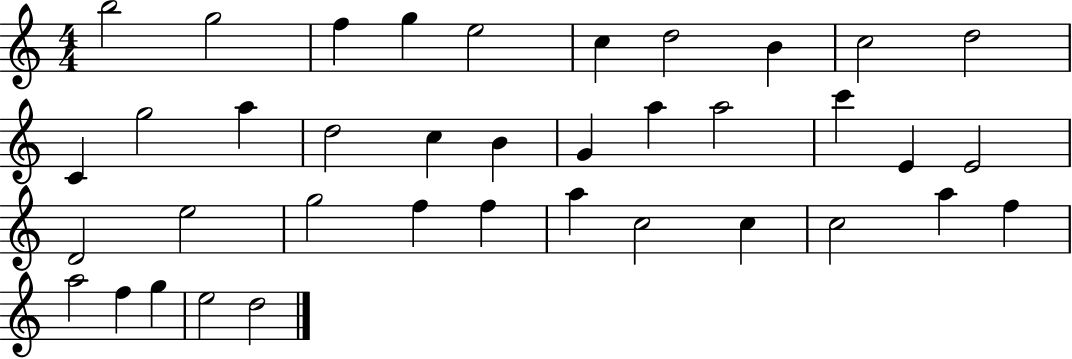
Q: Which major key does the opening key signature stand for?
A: C major